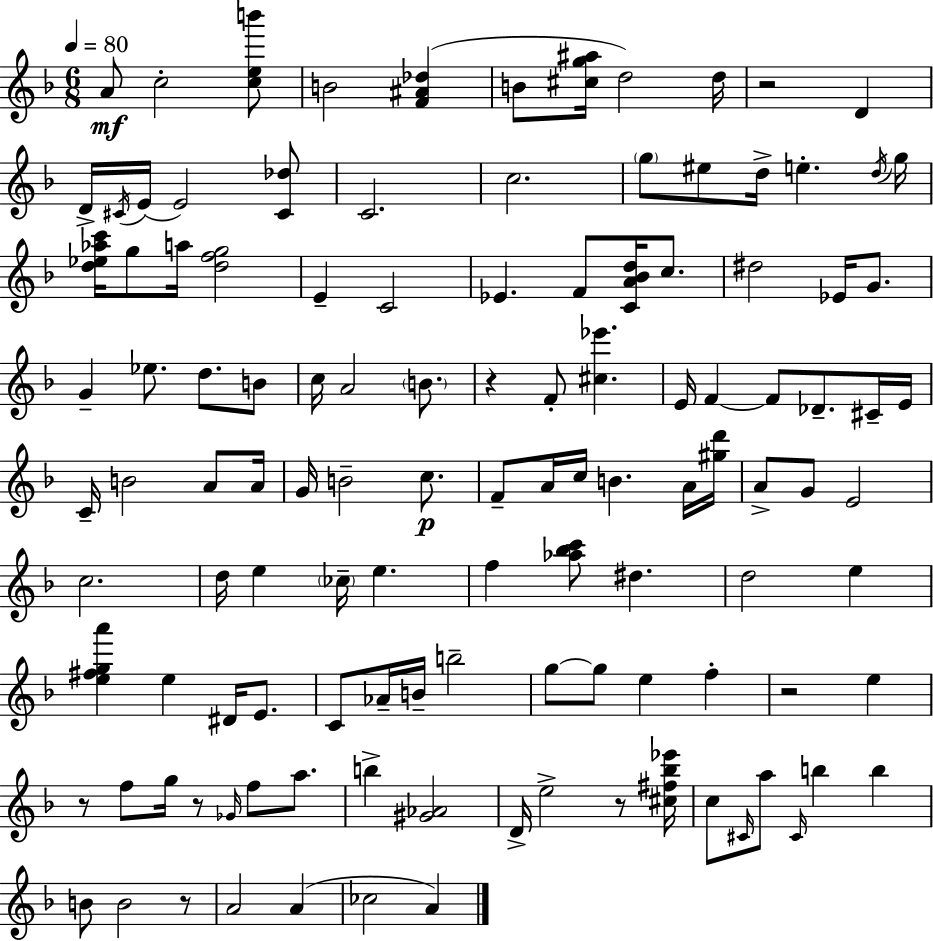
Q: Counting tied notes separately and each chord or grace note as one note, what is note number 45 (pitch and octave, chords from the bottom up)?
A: [C#5,Eb6]